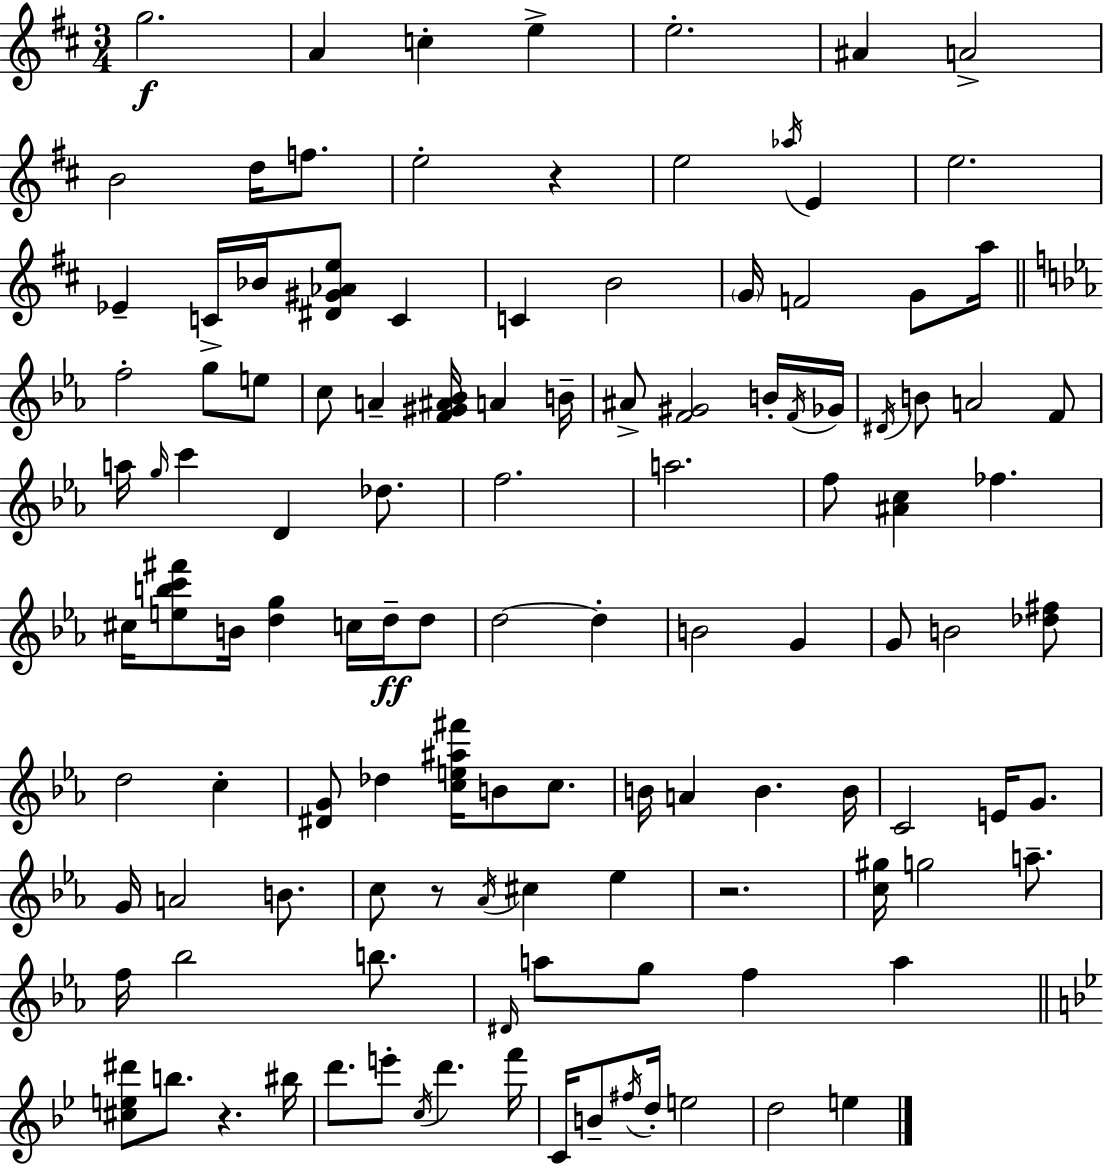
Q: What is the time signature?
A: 3/4